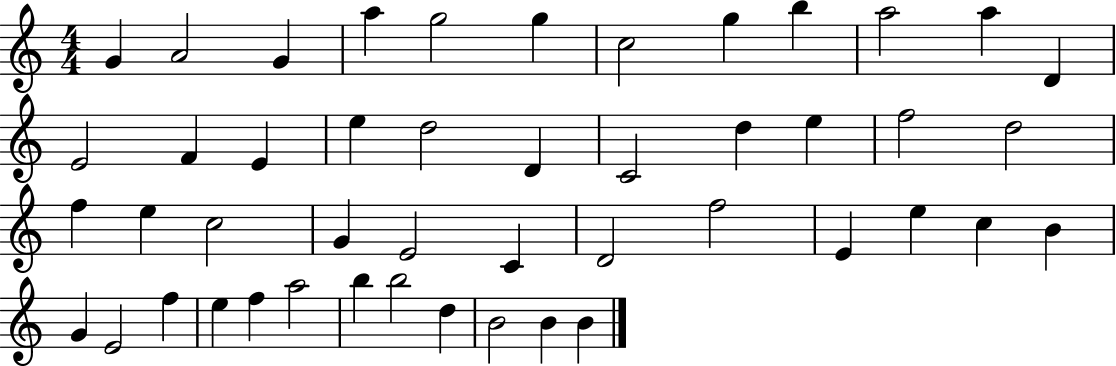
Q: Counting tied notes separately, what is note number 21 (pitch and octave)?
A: E5